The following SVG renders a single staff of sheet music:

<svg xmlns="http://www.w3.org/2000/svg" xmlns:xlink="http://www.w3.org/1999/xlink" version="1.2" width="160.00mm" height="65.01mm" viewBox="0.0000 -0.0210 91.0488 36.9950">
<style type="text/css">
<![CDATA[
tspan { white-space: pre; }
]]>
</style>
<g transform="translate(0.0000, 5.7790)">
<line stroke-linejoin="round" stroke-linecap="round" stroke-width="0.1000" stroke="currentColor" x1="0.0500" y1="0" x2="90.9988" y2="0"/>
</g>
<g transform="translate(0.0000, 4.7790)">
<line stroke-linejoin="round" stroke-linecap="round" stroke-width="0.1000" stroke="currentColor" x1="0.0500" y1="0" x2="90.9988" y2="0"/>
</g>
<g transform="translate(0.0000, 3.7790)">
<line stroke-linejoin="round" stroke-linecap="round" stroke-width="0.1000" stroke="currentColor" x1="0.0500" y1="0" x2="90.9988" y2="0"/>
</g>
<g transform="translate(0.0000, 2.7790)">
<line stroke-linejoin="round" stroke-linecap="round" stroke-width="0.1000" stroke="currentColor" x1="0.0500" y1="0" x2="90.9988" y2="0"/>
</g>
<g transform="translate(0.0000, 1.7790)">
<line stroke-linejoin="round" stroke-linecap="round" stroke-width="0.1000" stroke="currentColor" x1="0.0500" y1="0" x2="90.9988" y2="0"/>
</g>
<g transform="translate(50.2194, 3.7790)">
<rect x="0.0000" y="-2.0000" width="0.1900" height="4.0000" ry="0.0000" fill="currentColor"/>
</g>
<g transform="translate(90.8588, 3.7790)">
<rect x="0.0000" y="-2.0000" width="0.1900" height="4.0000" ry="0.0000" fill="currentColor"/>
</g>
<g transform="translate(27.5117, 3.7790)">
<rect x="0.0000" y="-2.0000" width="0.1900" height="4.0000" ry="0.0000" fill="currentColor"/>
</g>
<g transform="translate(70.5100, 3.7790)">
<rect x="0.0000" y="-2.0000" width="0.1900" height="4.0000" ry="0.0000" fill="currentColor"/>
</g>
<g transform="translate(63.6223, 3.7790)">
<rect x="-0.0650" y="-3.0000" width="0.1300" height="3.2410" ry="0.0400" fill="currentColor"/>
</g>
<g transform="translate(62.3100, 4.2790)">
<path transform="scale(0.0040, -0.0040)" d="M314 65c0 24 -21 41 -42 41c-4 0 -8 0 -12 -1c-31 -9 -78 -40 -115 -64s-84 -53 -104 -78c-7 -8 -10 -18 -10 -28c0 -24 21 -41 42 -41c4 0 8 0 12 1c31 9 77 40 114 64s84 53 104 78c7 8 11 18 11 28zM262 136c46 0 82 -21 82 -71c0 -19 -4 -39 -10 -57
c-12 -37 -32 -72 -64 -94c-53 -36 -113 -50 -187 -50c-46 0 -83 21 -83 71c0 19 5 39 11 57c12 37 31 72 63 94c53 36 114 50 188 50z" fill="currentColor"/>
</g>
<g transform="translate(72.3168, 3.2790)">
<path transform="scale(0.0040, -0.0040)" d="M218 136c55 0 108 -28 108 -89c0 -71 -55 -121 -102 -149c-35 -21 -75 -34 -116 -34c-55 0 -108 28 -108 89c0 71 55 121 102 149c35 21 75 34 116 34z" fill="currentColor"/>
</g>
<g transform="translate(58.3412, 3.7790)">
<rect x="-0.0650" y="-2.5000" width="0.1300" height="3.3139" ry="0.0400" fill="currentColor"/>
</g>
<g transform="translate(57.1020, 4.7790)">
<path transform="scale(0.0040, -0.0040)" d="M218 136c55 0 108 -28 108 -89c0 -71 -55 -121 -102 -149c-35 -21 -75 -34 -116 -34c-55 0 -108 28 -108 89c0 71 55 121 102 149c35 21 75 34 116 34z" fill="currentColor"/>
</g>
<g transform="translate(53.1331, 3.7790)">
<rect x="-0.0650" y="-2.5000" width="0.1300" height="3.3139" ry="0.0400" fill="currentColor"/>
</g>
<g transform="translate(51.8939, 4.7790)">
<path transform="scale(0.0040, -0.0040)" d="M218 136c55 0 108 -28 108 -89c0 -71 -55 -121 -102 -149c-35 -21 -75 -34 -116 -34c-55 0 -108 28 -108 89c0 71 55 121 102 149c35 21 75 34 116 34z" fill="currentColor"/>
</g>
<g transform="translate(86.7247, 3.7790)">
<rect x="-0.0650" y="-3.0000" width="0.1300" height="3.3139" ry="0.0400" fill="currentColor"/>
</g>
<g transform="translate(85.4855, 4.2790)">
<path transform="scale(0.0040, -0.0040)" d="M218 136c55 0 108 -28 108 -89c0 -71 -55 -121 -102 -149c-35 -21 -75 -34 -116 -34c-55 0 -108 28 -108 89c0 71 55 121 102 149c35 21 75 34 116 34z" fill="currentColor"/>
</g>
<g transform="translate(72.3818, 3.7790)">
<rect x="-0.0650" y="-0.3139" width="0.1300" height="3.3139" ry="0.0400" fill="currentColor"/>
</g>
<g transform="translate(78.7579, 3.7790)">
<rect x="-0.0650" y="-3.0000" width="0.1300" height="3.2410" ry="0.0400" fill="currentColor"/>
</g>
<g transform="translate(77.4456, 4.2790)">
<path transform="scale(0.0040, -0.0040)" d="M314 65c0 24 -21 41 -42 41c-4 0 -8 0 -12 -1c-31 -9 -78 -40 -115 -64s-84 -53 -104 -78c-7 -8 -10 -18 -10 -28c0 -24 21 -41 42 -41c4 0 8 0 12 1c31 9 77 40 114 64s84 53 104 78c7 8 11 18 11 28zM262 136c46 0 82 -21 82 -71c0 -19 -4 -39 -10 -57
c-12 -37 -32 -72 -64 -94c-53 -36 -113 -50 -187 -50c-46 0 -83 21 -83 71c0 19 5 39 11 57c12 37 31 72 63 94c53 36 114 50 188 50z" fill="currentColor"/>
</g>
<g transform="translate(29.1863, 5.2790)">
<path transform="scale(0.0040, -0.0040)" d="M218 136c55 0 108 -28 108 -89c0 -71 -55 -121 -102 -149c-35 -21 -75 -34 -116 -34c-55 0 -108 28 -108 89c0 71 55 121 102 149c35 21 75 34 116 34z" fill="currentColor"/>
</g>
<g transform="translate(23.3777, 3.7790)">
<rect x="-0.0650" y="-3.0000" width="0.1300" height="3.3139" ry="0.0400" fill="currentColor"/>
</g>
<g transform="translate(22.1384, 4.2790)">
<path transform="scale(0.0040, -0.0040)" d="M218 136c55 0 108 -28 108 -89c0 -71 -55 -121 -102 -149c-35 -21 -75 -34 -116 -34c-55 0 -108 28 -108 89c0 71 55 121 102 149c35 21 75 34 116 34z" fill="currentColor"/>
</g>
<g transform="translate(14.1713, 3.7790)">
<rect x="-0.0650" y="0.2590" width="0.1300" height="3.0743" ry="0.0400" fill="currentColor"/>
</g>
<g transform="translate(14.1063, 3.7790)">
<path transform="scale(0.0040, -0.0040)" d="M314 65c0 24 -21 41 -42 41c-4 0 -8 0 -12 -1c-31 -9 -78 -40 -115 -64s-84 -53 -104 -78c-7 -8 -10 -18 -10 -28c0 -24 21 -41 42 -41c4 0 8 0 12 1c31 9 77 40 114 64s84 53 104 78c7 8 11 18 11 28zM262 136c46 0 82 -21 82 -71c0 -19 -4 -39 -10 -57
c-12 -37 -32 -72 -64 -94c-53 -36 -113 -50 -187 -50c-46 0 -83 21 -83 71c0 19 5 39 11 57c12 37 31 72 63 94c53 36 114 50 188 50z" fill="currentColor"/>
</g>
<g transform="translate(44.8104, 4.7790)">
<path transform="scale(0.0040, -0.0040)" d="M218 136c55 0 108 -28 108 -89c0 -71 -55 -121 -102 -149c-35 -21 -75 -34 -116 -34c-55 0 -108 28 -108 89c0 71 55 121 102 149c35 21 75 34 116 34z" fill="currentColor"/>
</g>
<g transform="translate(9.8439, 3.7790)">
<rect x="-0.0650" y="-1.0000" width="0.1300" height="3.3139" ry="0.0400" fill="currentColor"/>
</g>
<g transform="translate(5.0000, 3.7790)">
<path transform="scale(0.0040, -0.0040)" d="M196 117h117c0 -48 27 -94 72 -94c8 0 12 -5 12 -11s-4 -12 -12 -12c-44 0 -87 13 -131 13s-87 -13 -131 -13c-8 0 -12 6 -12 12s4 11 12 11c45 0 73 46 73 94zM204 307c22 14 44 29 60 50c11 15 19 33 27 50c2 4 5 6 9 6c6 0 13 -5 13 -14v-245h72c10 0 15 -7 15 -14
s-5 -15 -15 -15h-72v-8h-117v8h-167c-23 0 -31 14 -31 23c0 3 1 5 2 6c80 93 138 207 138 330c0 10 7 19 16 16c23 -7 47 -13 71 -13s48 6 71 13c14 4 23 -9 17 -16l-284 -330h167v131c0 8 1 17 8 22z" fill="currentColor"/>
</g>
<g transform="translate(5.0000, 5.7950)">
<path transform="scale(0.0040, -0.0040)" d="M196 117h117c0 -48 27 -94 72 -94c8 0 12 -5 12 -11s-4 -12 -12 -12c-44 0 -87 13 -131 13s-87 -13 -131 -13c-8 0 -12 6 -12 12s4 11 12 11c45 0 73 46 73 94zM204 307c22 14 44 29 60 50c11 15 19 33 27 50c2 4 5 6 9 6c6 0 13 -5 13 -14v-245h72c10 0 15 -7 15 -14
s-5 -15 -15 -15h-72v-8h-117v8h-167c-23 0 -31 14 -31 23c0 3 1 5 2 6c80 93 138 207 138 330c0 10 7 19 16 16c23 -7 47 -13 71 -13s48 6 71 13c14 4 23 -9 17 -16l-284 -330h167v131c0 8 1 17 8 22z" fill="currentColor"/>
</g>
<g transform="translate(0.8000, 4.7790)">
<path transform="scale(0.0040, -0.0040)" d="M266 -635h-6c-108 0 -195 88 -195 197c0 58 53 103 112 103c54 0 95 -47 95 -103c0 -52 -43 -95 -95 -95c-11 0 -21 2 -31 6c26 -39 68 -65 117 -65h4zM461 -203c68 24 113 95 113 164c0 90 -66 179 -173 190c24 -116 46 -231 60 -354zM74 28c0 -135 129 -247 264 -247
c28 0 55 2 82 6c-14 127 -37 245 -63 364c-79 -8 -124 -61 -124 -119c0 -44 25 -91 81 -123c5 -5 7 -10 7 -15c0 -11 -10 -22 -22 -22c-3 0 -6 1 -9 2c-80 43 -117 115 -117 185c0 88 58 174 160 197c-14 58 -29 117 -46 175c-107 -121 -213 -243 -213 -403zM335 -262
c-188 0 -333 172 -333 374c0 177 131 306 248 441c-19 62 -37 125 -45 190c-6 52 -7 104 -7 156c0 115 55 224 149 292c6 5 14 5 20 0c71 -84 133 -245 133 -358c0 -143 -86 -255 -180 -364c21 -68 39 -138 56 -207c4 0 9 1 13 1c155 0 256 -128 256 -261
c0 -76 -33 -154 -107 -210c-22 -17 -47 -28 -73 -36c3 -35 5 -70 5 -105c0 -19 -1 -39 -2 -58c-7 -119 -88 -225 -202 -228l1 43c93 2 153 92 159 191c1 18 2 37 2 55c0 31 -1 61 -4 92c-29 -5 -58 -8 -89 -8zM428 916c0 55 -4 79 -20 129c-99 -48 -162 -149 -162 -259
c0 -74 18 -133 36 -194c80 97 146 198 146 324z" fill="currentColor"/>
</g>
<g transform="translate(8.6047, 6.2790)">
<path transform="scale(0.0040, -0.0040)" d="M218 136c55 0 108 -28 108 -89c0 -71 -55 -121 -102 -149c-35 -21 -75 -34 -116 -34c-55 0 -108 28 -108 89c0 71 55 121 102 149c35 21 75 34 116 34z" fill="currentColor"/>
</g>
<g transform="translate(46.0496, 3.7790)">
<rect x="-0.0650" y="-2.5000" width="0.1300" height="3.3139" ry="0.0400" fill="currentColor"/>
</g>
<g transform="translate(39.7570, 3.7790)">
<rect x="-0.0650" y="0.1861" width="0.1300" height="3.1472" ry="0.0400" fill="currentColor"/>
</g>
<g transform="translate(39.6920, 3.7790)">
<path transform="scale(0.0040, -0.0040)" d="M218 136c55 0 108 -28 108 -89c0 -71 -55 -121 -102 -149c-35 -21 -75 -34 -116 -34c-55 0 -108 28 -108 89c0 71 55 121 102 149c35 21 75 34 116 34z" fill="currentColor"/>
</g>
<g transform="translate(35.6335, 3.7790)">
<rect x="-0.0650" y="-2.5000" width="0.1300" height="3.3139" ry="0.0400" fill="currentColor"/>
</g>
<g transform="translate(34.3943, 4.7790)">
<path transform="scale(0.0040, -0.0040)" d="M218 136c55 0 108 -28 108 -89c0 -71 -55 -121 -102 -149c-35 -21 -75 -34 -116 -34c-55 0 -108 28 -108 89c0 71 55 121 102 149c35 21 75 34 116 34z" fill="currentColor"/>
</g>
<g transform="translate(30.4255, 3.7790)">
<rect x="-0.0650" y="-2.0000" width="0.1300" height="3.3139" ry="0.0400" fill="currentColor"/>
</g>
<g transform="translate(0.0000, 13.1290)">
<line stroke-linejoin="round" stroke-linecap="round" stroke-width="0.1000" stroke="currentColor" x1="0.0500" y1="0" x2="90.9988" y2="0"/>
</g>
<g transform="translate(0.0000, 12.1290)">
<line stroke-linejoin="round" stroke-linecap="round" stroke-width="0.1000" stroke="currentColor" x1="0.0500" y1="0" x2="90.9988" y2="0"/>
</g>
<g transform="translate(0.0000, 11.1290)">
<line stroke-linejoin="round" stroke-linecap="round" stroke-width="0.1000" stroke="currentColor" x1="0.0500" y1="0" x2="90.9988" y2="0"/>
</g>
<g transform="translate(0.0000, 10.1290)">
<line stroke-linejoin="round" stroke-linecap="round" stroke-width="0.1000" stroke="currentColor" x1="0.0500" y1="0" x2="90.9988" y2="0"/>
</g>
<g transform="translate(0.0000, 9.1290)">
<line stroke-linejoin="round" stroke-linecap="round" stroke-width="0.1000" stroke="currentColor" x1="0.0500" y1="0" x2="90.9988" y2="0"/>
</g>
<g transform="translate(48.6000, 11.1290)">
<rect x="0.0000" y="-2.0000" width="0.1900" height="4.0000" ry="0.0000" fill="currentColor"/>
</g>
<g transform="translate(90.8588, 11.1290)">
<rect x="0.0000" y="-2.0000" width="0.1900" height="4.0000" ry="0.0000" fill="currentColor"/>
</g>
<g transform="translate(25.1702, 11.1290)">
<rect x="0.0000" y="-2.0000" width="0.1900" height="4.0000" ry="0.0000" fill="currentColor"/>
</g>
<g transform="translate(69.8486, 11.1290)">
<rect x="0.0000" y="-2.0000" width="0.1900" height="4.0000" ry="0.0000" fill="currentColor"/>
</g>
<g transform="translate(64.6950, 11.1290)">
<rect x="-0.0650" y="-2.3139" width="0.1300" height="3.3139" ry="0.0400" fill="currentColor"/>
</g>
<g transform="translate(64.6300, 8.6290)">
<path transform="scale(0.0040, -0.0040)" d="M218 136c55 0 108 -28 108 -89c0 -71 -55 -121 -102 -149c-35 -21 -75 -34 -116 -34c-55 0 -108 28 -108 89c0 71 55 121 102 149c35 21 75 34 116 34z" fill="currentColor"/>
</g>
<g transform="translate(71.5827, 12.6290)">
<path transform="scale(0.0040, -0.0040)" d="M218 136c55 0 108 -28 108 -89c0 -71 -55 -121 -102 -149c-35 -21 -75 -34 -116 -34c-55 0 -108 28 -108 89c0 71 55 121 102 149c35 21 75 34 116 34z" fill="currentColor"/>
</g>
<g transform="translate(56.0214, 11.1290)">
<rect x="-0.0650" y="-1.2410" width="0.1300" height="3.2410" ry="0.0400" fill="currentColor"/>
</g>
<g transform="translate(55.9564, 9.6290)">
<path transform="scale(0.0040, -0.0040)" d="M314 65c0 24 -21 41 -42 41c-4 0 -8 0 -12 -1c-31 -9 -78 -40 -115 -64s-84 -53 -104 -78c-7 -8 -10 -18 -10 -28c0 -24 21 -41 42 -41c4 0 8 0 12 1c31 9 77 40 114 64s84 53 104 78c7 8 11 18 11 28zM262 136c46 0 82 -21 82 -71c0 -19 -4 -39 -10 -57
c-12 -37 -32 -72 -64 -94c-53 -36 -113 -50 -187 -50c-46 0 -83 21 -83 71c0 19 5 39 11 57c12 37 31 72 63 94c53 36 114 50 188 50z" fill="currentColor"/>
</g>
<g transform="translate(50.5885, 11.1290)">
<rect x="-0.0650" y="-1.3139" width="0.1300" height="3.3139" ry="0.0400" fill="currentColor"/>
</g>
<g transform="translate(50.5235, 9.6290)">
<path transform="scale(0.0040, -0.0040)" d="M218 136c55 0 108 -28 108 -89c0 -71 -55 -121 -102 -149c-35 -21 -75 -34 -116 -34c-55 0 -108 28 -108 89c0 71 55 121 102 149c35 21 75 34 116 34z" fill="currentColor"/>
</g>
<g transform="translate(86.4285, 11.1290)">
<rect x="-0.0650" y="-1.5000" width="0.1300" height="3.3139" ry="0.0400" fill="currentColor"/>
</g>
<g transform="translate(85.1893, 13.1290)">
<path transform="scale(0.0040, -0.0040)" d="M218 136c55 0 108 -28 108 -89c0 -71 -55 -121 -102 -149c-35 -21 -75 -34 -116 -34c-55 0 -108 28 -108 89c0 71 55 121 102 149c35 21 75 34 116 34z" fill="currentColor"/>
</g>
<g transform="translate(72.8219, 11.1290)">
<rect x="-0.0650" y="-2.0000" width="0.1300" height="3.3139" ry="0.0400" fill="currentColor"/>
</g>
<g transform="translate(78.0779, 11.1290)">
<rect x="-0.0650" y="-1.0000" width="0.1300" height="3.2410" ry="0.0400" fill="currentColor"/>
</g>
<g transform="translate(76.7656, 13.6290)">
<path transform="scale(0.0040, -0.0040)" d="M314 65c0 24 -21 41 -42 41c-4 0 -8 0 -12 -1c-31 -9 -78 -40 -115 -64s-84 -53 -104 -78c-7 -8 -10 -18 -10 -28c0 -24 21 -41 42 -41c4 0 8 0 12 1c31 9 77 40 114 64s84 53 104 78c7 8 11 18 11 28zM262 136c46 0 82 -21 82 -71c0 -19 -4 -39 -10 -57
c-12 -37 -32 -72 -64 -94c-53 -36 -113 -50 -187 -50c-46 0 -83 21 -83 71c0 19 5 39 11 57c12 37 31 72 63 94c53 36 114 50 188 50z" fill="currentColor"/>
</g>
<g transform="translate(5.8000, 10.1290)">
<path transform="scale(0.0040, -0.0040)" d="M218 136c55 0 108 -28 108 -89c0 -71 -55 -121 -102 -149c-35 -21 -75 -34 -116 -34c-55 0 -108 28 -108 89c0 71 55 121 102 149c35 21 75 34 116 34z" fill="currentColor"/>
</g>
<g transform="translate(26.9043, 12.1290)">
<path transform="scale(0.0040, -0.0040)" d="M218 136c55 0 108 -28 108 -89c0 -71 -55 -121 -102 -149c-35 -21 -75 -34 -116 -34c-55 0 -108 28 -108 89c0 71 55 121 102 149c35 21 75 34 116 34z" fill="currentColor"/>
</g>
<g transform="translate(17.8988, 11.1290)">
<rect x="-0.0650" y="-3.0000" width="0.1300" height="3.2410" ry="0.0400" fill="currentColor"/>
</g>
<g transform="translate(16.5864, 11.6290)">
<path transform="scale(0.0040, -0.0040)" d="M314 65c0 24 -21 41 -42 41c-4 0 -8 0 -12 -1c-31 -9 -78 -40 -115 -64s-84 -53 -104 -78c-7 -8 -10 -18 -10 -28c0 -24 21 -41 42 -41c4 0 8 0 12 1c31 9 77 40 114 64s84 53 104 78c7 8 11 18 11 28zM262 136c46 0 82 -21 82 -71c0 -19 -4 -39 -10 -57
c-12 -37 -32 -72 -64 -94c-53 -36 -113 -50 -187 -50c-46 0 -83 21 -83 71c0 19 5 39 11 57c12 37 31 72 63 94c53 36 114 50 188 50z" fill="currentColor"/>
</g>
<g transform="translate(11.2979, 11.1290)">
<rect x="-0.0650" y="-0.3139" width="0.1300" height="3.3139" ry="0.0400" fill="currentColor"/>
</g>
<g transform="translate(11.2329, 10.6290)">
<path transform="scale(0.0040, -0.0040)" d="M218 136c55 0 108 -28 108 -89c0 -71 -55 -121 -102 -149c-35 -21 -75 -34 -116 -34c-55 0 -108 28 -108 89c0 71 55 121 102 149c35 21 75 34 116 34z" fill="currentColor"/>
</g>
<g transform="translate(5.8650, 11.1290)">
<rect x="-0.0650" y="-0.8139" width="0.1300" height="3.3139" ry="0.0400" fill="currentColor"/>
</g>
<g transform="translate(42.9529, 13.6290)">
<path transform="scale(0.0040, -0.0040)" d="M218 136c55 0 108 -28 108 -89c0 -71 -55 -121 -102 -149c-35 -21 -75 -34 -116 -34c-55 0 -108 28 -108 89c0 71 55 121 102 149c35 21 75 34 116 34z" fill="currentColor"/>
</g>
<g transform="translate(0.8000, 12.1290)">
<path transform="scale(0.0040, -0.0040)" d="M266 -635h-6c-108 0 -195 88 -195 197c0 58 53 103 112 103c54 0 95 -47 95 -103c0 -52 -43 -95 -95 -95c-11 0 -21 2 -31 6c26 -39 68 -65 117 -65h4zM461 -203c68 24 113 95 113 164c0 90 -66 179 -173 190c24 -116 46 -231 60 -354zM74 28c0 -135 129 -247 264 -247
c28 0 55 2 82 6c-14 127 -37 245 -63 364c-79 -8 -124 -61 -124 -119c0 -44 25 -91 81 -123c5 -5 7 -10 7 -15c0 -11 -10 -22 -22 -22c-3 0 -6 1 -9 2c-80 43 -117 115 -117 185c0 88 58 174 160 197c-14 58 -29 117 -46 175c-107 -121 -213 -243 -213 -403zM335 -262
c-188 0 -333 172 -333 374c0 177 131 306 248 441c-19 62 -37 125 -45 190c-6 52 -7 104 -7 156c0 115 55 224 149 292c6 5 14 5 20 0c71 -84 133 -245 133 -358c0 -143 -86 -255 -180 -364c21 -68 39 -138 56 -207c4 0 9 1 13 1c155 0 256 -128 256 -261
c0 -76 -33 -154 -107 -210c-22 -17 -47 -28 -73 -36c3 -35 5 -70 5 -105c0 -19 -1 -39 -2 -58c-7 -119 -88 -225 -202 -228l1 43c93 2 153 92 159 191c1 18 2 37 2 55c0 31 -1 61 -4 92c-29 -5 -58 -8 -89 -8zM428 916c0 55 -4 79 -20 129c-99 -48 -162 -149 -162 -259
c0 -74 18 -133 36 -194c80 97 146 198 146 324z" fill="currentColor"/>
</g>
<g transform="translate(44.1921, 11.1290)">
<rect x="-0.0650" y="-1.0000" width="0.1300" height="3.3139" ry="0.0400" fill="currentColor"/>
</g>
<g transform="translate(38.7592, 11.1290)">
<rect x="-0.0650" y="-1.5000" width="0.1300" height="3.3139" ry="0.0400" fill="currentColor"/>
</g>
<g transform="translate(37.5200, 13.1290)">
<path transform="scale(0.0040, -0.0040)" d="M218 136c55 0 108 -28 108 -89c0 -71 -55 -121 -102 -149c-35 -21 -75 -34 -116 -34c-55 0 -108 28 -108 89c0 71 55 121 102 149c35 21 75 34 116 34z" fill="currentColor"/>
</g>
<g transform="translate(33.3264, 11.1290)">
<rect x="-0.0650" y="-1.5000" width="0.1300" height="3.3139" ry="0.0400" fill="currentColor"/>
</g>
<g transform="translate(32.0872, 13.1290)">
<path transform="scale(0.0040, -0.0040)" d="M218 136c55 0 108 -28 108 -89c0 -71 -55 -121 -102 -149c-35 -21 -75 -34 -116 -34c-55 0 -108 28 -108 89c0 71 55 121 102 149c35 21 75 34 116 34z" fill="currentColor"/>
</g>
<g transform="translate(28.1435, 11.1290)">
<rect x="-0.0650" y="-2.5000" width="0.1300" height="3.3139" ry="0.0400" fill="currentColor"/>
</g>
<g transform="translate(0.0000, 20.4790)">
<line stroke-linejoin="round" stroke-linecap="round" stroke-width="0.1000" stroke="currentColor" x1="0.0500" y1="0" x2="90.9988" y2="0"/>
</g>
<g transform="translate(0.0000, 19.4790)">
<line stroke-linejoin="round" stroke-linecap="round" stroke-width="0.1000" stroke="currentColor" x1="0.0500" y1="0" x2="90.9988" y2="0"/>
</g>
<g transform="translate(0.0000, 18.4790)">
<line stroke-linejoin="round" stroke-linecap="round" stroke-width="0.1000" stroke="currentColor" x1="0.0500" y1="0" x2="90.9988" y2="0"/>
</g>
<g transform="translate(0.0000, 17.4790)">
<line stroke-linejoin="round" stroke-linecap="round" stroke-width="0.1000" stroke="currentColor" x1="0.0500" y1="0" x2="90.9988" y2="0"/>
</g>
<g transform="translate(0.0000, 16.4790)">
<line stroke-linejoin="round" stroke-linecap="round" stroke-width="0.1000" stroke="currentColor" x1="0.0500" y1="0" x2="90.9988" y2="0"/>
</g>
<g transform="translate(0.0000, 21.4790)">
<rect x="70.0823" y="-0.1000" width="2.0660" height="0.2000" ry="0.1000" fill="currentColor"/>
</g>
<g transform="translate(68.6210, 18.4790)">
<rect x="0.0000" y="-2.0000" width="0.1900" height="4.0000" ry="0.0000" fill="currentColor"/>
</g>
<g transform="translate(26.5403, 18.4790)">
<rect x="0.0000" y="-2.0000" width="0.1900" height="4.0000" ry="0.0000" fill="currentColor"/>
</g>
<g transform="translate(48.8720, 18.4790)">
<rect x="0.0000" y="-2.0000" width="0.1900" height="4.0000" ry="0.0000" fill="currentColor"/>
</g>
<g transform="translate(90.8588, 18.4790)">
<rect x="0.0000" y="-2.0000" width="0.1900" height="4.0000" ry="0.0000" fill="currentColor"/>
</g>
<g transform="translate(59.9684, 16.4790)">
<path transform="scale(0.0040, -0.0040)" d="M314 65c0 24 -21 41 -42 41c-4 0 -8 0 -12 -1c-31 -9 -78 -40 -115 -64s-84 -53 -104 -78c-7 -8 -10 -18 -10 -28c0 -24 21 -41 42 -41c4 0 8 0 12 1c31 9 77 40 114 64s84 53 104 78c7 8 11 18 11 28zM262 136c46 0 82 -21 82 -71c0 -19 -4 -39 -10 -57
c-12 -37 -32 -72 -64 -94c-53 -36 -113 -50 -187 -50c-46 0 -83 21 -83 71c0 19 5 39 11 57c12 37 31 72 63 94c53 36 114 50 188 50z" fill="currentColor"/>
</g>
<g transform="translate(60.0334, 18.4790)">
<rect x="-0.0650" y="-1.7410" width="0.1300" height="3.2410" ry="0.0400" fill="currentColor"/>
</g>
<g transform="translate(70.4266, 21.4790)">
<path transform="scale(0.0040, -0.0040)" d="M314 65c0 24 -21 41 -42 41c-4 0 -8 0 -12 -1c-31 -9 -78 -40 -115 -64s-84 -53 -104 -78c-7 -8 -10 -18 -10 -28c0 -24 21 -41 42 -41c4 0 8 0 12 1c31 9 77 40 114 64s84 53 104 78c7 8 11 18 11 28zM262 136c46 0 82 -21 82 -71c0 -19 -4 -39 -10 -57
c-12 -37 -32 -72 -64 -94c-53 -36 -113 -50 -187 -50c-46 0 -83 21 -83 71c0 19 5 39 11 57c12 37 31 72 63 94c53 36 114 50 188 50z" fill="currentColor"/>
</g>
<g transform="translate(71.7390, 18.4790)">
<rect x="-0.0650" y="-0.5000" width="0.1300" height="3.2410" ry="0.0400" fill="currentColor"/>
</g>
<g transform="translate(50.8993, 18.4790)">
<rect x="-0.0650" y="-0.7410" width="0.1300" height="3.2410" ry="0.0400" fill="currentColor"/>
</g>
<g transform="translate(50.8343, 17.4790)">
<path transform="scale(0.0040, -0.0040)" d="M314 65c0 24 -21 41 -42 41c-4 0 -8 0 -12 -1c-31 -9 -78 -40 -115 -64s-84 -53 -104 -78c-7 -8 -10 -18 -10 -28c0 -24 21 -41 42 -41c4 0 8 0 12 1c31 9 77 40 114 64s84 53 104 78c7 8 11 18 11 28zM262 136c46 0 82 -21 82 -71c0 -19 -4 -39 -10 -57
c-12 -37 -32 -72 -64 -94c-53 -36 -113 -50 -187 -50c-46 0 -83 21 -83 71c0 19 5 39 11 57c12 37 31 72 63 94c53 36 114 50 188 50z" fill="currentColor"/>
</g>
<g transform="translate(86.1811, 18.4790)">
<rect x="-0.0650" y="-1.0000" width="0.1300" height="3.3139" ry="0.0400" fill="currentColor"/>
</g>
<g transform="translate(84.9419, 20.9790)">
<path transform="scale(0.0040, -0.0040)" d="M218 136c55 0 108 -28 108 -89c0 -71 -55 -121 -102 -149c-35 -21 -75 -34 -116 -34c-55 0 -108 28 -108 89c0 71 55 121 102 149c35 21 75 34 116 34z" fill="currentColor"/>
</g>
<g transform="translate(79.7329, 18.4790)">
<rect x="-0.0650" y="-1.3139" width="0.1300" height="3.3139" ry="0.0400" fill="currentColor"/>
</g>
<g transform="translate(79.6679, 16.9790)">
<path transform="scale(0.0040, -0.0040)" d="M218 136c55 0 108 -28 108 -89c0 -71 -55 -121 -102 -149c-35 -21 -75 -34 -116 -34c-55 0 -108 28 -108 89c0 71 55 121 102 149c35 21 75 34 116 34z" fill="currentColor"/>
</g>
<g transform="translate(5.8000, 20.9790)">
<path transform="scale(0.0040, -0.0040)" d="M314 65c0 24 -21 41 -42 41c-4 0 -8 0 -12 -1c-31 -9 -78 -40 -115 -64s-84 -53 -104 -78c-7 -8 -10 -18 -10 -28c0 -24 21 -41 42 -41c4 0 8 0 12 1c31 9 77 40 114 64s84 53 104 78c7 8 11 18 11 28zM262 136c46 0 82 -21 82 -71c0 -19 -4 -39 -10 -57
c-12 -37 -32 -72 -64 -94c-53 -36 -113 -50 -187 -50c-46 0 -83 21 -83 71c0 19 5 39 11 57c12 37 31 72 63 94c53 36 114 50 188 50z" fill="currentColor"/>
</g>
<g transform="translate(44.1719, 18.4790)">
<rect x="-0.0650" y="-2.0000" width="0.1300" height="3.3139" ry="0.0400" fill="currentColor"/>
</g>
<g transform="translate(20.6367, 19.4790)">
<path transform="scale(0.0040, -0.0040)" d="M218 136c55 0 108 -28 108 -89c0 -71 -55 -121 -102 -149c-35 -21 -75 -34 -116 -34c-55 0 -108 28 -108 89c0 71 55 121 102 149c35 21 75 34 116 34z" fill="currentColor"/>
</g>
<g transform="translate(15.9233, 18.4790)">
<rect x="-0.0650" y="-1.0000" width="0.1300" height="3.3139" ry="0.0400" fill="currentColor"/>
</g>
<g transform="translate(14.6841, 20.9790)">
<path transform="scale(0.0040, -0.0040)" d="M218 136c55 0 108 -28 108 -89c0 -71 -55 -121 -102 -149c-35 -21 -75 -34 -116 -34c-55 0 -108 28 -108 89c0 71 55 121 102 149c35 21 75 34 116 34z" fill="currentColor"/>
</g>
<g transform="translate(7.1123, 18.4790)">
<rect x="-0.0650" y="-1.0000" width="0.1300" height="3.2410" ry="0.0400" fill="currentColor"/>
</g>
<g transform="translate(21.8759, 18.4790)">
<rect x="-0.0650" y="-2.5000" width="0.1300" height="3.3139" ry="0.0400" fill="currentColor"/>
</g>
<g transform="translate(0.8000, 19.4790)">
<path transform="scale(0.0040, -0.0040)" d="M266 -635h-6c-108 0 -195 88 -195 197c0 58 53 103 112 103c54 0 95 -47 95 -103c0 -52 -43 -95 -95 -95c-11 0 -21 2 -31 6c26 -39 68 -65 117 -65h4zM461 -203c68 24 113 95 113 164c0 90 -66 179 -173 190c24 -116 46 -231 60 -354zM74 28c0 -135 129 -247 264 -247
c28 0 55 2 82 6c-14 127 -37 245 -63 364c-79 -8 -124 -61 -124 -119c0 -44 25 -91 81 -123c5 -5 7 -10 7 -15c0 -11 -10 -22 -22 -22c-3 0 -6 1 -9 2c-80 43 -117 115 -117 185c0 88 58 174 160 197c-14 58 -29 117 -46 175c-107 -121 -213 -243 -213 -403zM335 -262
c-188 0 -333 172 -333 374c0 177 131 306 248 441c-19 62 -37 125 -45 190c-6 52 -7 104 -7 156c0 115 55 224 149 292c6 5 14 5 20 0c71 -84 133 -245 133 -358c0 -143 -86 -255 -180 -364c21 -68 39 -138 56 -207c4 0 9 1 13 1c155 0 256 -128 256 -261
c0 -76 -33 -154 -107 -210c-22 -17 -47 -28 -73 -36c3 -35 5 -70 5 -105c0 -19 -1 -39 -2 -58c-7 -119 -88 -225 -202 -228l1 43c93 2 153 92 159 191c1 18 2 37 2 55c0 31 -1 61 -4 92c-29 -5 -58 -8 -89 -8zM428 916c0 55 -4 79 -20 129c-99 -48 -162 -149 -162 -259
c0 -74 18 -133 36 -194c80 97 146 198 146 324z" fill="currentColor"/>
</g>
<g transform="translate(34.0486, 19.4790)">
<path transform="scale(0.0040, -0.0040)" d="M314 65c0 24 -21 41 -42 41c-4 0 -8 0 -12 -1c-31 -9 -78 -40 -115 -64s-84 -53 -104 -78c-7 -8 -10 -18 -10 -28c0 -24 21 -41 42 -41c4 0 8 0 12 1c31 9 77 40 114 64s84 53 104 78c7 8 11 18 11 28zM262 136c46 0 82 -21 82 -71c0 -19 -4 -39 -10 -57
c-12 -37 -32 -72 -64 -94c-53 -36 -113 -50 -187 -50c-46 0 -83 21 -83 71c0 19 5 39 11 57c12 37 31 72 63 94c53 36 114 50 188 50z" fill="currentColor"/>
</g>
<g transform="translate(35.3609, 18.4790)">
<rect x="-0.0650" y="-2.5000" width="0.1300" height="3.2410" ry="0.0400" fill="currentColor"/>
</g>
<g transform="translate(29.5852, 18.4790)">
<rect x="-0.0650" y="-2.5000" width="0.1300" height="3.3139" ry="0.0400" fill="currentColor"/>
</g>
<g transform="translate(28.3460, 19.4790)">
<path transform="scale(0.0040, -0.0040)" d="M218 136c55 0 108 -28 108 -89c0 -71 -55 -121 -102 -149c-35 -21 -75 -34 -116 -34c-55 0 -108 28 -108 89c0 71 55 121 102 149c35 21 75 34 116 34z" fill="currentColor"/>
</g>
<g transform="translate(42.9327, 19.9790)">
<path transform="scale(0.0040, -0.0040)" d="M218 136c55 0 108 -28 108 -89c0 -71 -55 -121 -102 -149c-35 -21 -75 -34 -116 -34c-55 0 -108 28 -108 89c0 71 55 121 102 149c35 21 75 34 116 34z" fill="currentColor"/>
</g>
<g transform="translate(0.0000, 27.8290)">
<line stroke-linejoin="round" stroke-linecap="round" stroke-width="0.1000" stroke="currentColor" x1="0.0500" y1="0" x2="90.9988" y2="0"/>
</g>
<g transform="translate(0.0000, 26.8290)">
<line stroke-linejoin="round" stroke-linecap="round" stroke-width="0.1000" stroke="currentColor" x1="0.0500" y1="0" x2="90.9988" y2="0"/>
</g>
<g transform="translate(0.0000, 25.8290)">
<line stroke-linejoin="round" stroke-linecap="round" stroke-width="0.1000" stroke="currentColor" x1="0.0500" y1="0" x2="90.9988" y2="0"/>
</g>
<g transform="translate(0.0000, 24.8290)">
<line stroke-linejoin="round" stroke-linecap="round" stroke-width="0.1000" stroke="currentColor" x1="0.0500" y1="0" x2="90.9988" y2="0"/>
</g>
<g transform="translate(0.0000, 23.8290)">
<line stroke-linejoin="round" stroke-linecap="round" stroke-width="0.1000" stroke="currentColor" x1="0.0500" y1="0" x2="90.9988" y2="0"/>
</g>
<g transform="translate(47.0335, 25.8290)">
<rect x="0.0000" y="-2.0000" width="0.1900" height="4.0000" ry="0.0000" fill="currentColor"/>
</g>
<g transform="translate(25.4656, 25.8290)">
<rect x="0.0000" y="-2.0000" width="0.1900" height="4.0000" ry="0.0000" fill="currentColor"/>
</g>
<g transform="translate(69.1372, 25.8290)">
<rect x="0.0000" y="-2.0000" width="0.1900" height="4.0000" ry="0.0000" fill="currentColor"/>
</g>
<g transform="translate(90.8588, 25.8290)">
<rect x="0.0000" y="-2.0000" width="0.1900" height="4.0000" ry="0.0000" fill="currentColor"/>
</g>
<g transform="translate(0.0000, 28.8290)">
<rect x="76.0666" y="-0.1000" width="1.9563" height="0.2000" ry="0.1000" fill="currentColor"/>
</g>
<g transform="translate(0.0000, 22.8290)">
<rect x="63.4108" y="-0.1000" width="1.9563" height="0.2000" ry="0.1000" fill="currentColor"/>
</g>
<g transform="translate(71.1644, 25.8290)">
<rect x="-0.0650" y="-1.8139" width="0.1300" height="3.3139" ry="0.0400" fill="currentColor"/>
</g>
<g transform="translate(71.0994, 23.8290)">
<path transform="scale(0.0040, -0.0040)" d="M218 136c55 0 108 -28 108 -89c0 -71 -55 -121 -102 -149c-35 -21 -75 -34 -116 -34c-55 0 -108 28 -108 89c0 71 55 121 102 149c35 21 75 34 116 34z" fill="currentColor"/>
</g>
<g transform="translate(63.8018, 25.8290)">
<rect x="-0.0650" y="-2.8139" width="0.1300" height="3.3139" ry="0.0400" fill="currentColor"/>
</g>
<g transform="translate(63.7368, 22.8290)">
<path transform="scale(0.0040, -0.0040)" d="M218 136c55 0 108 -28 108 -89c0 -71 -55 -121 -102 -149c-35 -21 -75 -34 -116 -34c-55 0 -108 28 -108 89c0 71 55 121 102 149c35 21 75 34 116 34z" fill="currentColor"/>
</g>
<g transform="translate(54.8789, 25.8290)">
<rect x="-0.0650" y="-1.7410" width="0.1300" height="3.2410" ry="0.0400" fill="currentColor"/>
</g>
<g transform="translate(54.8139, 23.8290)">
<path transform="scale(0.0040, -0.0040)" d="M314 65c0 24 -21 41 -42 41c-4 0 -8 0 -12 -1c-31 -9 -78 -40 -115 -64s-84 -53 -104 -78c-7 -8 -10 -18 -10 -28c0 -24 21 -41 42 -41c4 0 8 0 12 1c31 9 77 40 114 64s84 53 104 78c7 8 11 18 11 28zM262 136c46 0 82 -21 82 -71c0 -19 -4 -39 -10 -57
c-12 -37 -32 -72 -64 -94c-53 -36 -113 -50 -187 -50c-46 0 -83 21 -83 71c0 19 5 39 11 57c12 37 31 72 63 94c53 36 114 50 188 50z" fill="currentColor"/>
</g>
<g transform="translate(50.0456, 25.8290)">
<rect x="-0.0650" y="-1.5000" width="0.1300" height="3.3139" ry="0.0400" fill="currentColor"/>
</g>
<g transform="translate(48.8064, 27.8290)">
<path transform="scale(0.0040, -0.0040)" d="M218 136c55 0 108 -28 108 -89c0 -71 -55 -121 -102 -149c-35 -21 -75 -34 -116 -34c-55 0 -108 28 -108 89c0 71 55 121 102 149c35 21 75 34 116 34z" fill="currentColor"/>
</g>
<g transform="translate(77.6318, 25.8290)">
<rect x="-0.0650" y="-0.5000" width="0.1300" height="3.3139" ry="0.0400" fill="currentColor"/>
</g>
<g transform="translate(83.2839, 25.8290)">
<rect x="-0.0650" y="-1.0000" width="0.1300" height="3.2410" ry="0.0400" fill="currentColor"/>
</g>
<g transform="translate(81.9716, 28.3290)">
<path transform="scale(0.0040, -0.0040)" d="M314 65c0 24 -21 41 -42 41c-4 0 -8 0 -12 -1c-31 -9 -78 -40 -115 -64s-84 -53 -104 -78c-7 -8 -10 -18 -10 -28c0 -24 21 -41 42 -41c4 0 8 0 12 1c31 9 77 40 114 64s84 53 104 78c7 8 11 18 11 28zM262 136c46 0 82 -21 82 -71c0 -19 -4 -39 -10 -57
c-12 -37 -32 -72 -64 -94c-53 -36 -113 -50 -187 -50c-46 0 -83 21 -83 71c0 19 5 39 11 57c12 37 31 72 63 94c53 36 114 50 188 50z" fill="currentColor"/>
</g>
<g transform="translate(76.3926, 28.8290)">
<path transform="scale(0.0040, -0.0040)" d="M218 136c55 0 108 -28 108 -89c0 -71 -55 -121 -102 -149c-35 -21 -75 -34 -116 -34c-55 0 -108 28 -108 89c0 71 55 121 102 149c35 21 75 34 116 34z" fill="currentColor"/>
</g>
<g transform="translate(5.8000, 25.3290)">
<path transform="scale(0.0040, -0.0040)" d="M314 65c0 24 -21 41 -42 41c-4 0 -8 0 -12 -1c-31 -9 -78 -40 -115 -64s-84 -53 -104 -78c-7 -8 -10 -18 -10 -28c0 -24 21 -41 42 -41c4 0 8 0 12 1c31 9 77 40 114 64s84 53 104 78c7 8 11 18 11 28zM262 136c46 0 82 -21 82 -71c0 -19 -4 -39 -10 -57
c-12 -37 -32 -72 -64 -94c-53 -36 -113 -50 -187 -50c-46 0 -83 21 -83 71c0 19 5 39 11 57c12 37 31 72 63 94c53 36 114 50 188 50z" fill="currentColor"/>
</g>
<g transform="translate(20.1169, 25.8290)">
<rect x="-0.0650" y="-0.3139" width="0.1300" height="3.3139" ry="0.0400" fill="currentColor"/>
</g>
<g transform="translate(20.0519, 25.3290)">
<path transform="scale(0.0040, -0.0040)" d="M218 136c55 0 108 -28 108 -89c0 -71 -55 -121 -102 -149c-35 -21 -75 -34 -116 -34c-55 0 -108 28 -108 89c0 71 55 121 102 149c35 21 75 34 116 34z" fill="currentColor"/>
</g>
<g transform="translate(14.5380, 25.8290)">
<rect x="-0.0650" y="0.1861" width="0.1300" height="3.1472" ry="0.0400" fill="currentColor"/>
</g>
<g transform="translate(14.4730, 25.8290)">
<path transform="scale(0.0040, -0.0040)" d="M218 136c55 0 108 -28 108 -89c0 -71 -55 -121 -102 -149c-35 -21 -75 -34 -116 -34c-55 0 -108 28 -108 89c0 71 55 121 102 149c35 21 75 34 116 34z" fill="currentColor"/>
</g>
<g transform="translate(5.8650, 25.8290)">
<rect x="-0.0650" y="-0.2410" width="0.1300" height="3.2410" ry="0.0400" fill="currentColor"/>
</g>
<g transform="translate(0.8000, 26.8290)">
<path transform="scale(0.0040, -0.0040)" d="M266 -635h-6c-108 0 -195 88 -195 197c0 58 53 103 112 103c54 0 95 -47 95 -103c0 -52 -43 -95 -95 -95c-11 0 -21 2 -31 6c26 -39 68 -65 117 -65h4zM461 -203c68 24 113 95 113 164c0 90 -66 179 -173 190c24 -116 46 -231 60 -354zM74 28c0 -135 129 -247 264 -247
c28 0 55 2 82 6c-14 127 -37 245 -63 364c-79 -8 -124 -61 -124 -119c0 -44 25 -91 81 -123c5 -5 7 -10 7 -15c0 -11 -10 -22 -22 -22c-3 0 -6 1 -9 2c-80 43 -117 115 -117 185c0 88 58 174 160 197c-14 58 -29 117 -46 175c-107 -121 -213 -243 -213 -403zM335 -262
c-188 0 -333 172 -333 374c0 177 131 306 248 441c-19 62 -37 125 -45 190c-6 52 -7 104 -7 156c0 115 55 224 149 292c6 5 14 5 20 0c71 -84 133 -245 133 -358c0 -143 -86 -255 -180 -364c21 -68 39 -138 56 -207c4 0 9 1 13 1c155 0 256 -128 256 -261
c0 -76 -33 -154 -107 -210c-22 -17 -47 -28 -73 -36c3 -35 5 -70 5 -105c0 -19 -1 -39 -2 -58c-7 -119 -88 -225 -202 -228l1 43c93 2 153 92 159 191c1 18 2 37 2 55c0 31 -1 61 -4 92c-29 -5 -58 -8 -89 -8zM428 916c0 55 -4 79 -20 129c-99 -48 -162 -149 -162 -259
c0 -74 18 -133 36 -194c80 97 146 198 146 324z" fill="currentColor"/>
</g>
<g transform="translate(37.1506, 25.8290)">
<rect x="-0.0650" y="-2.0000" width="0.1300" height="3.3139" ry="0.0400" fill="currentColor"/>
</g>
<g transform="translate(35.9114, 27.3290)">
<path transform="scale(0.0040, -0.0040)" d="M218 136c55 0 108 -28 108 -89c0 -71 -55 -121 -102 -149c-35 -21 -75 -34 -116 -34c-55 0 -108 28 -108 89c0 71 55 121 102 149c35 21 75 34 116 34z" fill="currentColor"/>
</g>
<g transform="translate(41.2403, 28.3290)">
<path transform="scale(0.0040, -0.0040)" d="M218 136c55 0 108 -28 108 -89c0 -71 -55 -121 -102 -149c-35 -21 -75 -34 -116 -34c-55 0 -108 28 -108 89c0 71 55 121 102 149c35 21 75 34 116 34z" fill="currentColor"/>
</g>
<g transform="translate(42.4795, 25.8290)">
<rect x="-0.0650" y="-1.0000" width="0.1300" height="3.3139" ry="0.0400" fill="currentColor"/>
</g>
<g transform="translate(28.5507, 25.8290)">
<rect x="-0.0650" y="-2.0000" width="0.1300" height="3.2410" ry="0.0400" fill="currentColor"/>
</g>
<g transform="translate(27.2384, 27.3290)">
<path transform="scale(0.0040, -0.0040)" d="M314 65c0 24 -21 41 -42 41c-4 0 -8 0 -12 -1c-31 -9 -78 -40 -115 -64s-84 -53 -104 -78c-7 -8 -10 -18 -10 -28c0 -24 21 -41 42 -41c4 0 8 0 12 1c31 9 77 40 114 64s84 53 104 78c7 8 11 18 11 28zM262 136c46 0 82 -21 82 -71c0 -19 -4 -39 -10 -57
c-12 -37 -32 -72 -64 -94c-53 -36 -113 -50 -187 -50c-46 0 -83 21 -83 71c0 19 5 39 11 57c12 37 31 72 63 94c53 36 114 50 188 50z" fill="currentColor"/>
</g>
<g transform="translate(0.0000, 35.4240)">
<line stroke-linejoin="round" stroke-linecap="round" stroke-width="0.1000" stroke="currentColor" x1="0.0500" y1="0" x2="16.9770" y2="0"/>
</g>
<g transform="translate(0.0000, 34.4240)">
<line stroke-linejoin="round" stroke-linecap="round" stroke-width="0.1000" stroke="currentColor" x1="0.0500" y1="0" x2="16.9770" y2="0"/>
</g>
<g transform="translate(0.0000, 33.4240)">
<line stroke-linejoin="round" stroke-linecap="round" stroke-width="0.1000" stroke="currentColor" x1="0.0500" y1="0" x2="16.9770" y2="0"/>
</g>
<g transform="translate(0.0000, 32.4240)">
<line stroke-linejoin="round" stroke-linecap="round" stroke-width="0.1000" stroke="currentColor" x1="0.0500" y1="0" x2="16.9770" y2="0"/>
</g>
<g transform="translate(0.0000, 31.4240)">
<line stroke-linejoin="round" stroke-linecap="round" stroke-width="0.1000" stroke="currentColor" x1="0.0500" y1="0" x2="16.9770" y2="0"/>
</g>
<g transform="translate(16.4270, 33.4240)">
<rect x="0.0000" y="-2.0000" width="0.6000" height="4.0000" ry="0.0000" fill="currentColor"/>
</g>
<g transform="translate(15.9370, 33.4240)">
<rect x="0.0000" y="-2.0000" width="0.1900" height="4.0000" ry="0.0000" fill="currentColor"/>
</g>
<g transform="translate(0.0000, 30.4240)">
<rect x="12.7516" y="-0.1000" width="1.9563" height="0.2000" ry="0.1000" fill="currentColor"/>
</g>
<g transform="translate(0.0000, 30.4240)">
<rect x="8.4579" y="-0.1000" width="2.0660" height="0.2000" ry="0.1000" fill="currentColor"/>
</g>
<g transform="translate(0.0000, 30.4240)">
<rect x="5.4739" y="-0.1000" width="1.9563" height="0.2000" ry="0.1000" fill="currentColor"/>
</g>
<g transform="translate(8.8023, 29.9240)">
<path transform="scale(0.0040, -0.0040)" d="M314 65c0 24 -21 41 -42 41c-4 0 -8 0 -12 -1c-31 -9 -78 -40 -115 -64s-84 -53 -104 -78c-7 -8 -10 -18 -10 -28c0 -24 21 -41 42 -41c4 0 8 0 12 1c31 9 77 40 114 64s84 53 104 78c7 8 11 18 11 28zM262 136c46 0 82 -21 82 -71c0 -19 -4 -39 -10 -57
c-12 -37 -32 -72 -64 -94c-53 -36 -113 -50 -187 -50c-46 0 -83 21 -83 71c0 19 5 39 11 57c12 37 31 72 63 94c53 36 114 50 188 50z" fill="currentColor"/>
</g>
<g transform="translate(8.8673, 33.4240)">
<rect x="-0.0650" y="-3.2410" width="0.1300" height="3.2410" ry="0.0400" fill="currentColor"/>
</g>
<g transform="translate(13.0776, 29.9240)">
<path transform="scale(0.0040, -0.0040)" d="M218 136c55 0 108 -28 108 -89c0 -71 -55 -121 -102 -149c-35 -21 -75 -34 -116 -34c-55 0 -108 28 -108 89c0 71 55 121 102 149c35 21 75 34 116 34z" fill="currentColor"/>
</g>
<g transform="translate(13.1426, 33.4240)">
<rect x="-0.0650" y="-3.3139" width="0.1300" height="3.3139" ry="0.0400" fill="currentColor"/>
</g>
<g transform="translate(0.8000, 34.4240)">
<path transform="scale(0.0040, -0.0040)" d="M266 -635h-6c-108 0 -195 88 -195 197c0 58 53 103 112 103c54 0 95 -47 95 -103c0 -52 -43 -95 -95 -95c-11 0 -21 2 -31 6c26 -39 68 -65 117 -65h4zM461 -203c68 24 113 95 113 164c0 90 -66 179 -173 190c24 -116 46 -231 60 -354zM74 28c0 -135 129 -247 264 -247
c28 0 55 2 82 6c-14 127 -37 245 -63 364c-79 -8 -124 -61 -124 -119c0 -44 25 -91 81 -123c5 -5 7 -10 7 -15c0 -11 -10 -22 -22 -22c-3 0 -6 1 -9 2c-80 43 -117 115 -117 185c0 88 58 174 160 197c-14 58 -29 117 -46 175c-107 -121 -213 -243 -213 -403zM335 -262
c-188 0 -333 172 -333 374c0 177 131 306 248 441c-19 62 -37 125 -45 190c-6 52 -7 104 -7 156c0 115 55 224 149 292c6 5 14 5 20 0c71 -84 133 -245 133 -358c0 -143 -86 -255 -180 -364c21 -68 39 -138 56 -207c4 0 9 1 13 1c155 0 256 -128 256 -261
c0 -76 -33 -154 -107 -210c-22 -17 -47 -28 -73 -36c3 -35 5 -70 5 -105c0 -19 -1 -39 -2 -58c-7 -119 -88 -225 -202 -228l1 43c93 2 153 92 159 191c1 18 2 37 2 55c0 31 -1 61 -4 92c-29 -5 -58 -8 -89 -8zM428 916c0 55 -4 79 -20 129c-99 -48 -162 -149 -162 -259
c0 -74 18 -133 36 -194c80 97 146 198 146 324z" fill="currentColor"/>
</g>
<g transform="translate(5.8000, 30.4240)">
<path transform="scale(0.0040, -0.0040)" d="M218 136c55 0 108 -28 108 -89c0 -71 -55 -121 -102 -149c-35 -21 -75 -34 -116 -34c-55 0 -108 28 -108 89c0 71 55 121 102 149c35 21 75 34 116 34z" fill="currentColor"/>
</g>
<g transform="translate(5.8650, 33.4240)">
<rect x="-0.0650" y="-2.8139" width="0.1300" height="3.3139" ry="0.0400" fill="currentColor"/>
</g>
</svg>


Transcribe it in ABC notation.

X:1
T:
M:4/4
L:1/8
K:C
D2 B4 A2 | F2 G2 B2 G2 | G2 G2 A4 | c2 A4 A2 |
d2 c2 A4 | G2 E2 E2 D2 | e2 e4 g2 | F2 D4 E2 |
D4 D2 G2 | G2 G4 F2 | d4 f4 | C4 e2 D2 |
c4 B2 c2 | F4 F2 D2 | E2 f4 a2 | f2 C2 D4 |
a2 b4 b2 |]